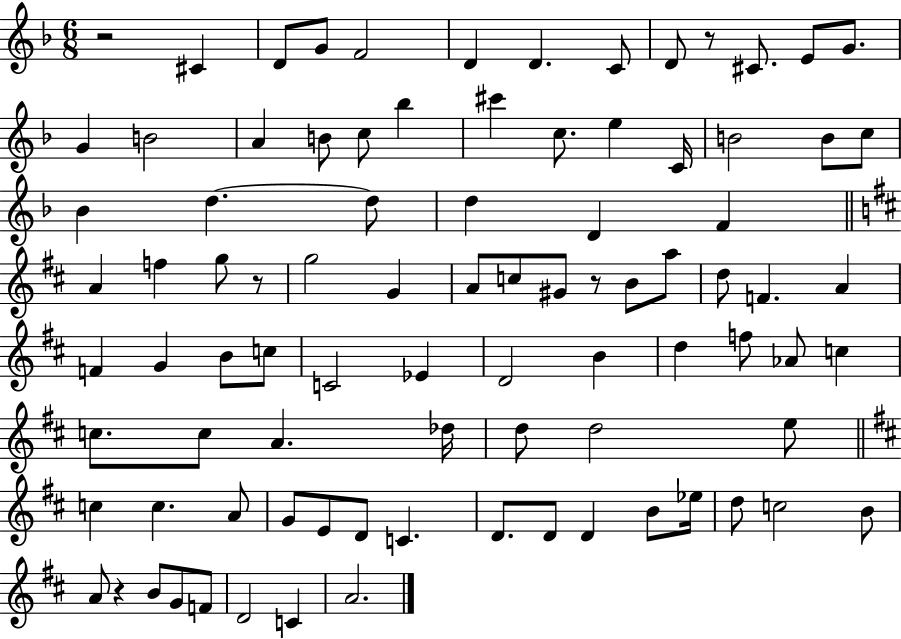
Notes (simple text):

R/h C#4/q D4/e G4/e F4/h D4/q D4/q. C4/e D4/e R/e C#4/e. E4/e G4/e. G4/q B4/h A4/q B4/e C5/e Bb5/q C#6/q C5/e. E5/q C4/s B4/h B4/e C5/e Bb4/q D5/q. D5/e D5/q D4/q F4/q A4/q F5/q G5/e R/e G5/h G4/q A4/e C5/e G#4/e R/e B4/e A5/e D5/e F4/q. A4/q F4/q G4/q B4/e C5/e C4/h Eb4/q D4/h B4/q D5/q F5/e Ab4/e C5/q C5/e. C5/e A4/q. Db5/s D5/e D5/h E5/e C5/q C5/q. A4/e G4/e E4/e D4/e C4/q. D4/e. D4/e D4/q B4/e Eb5/s D5/e C5/h B4/e A4/e R/q B4/e G4/e F4/e D4/h C4/q A4/h.